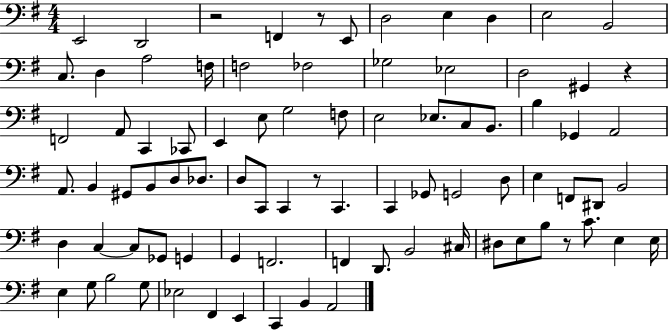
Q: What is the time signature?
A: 4/4